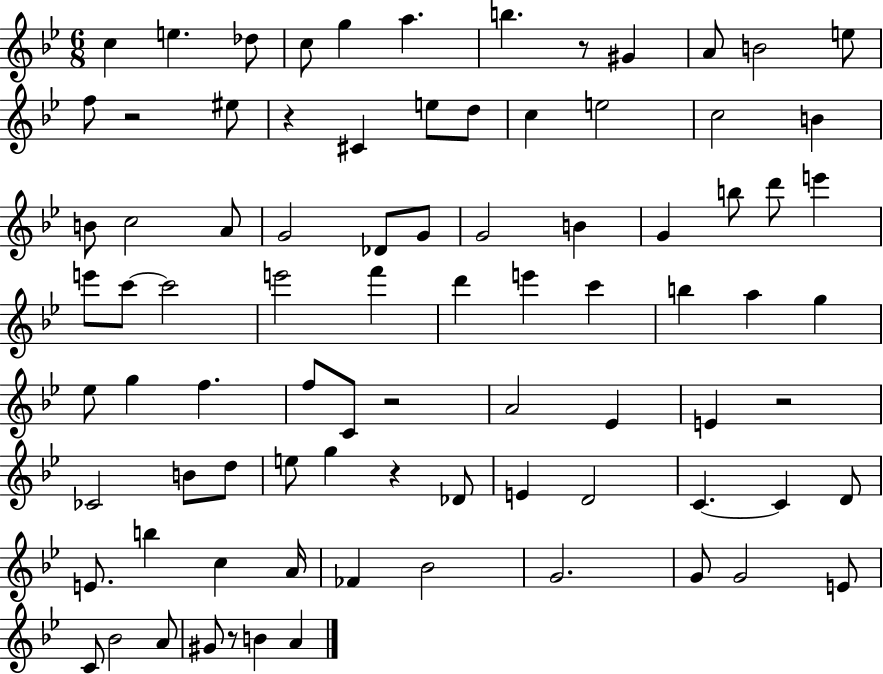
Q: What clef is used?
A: treble